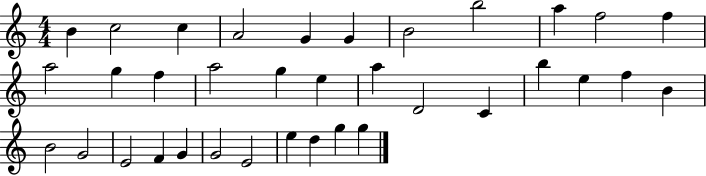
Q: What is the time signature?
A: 4/4